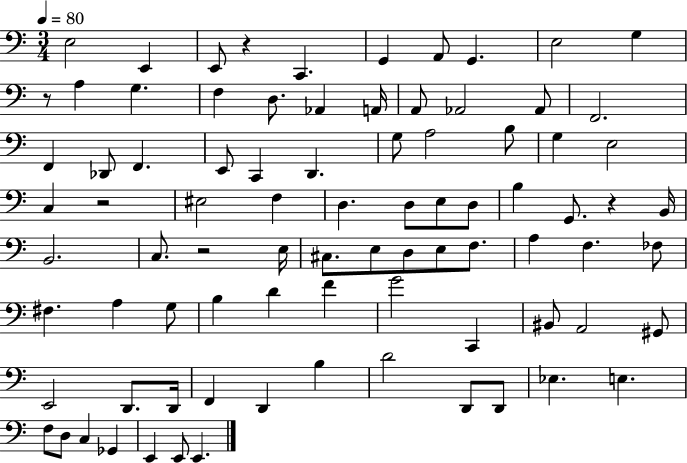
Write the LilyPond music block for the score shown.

{
  \clef bass
  \numericTimeSignature
  \time 3/4
  \key c \major
  \tempo 4 = 80
  e2 e,4 | e,8 r4 c,4. | g,4 a,8 g,4. | e2 g4 | \break r8 a4 g4. | f4 d8. aes,4 a,16 | a,8 aes,2 aes,8 | f,2. | \break f,4 des,8 f,4. | e,8 c,4 d,4. | g8 a2 b8 | g4 e2 | \break c4 r2 | eis2 f4 | d4. d8 e8 d8 | b4 g,8. r4 b,16 | \break b,2. | c8. r2 e16 | cis8. e8 d8 e8 f8. | a4 f4. fes8 | \break fis4. a4 g8 | b4 d'4 f'4 | g'2 c,4 | bis,8 a,2 gis,8 | \break e,2 d,8. d,16 | f,4 d,4 b4 | d'2 d,8 d,8 | ees4. e4. | \break f8 d8 c4 ges,4 | e,4 e,8 e,4. | \bar "|."
}